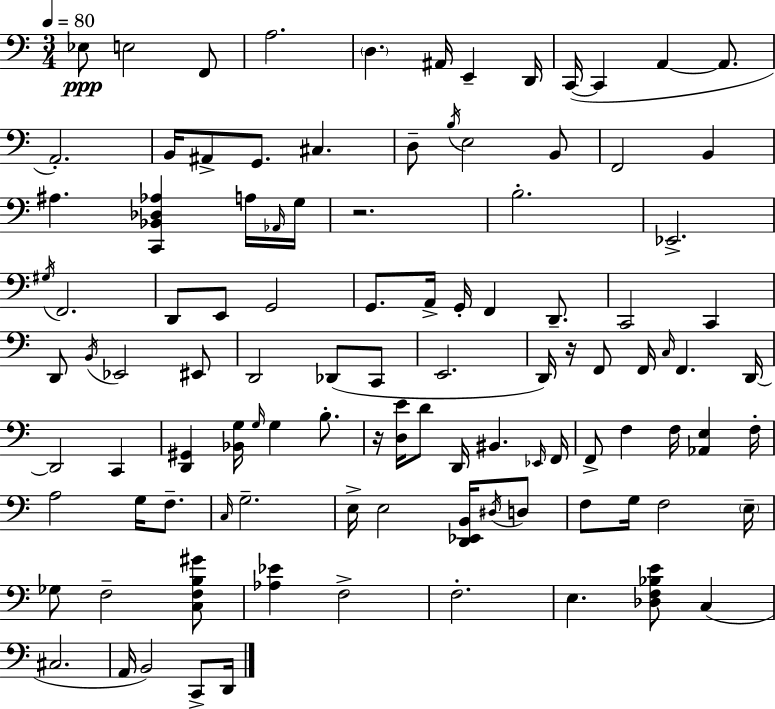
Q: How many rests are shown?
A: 3